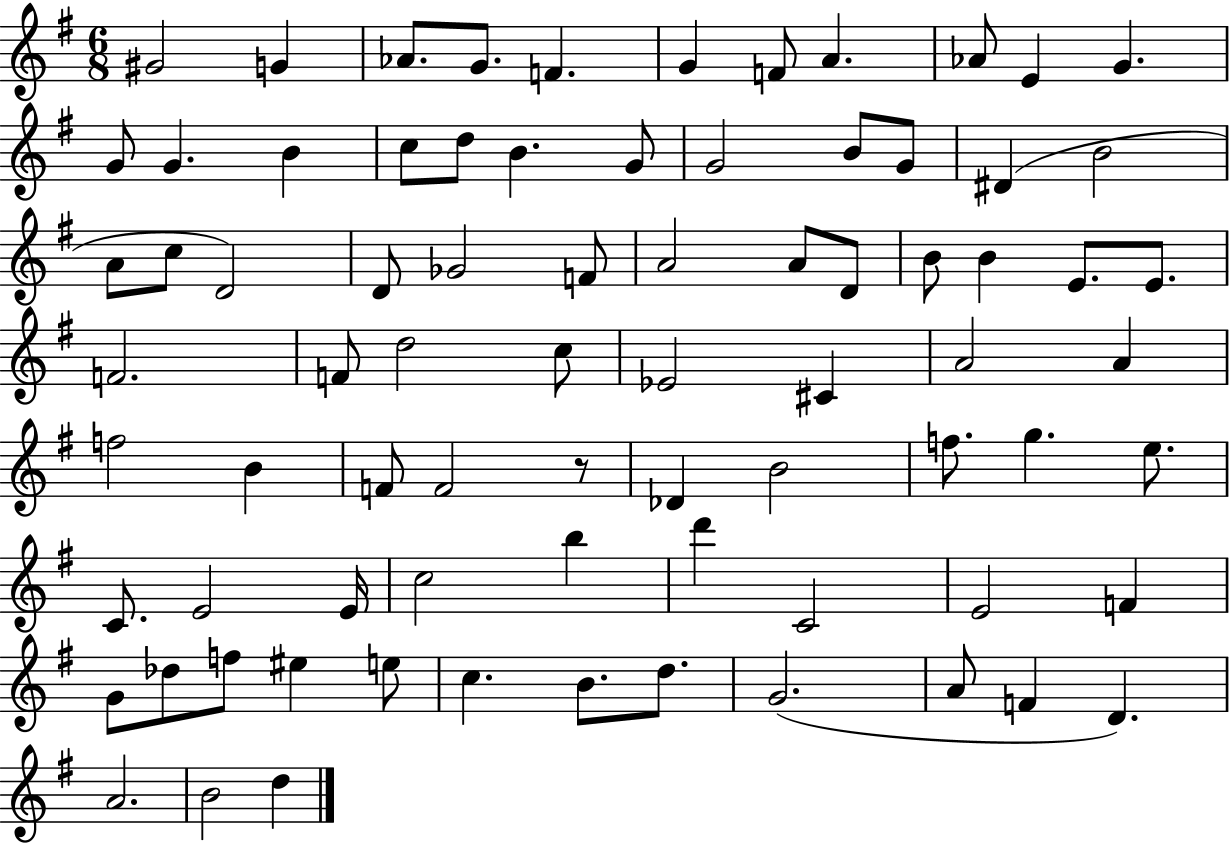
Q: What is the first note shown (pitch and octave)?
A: G#4